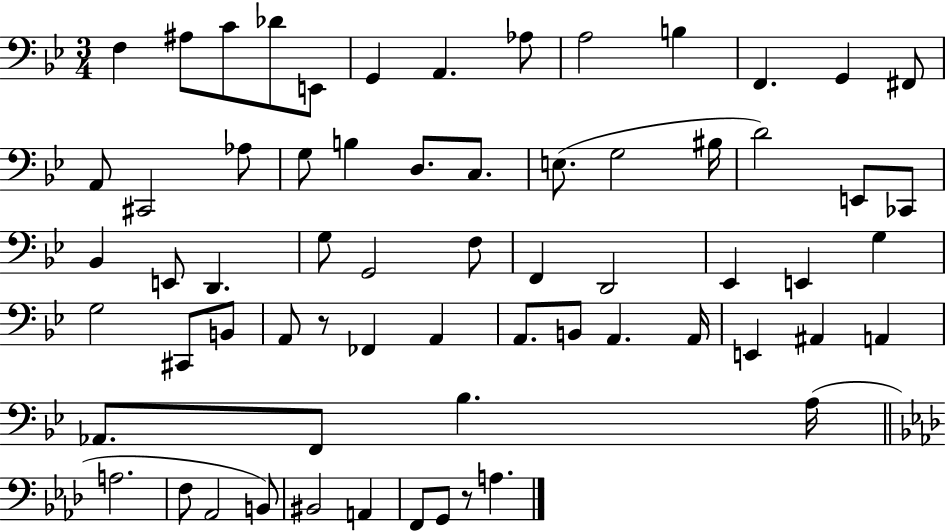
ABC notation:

X:1
T:
M:3/4
L:1/8
K:Bb clef=bass
F,2 ^A, C _D =E,, | G,,2 A,,3 _A, | A,4 =B,2 | F,,3 G,,2 ^F,, |
A,, ^C,,4 _A, | G, =B,2 D,3/2 C,3/2 | (=E,3/2 G,4 ^B,/2 | D4) =E,, _C,, |
B,,2 =E,, D,,3 | G, G,,4 F, | F,,2 D,,4 | E,,2 =E,,2 G,2 |
G,4 ^C,, =B,, | A,, z _F,,2 A,,2 | A,,3/2 =B,, A,,3 A,,/2 | =E,,2 ^A,,2 =A,,2 |
_A,,3/2 F,, B,3 (=A,/2 ||
K:Fm clef=bass
=A,6 | F, A,,4 =B,,) | ^B,,4 =A,,2 | F,, G,, z =A,3 |]